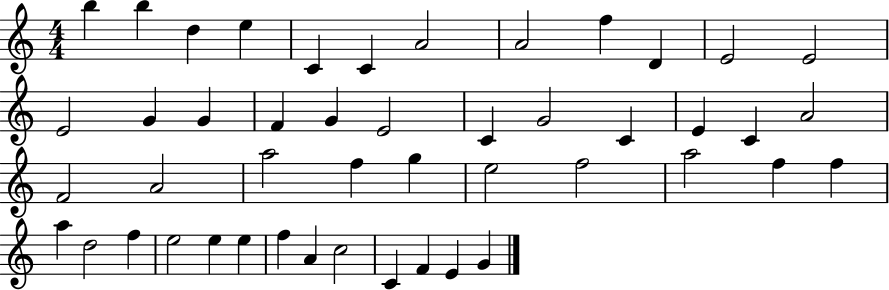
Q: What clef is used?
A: treble